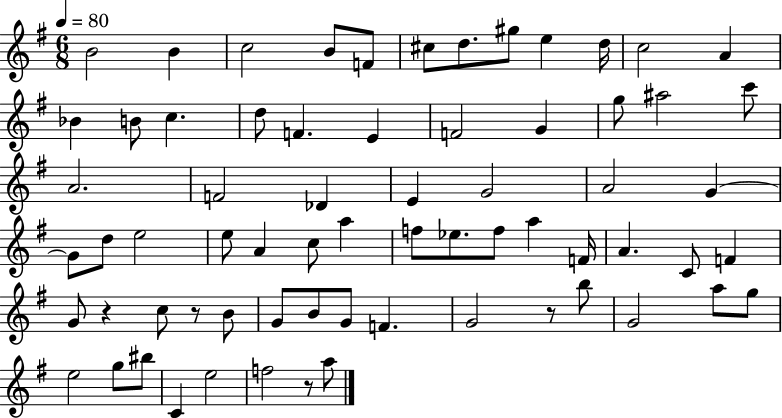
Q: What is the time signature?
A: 6/8